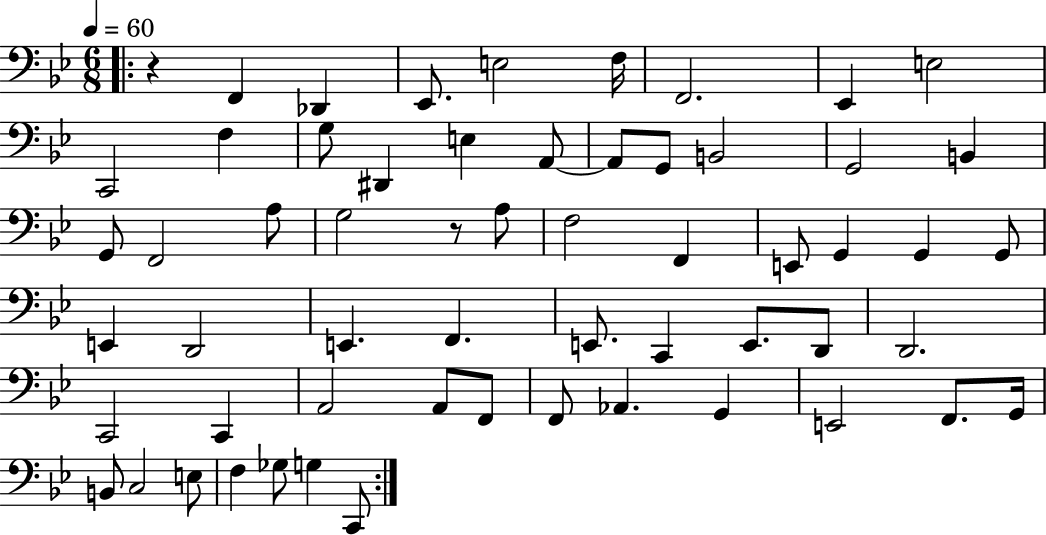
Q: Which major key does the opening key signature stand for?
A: Bb major